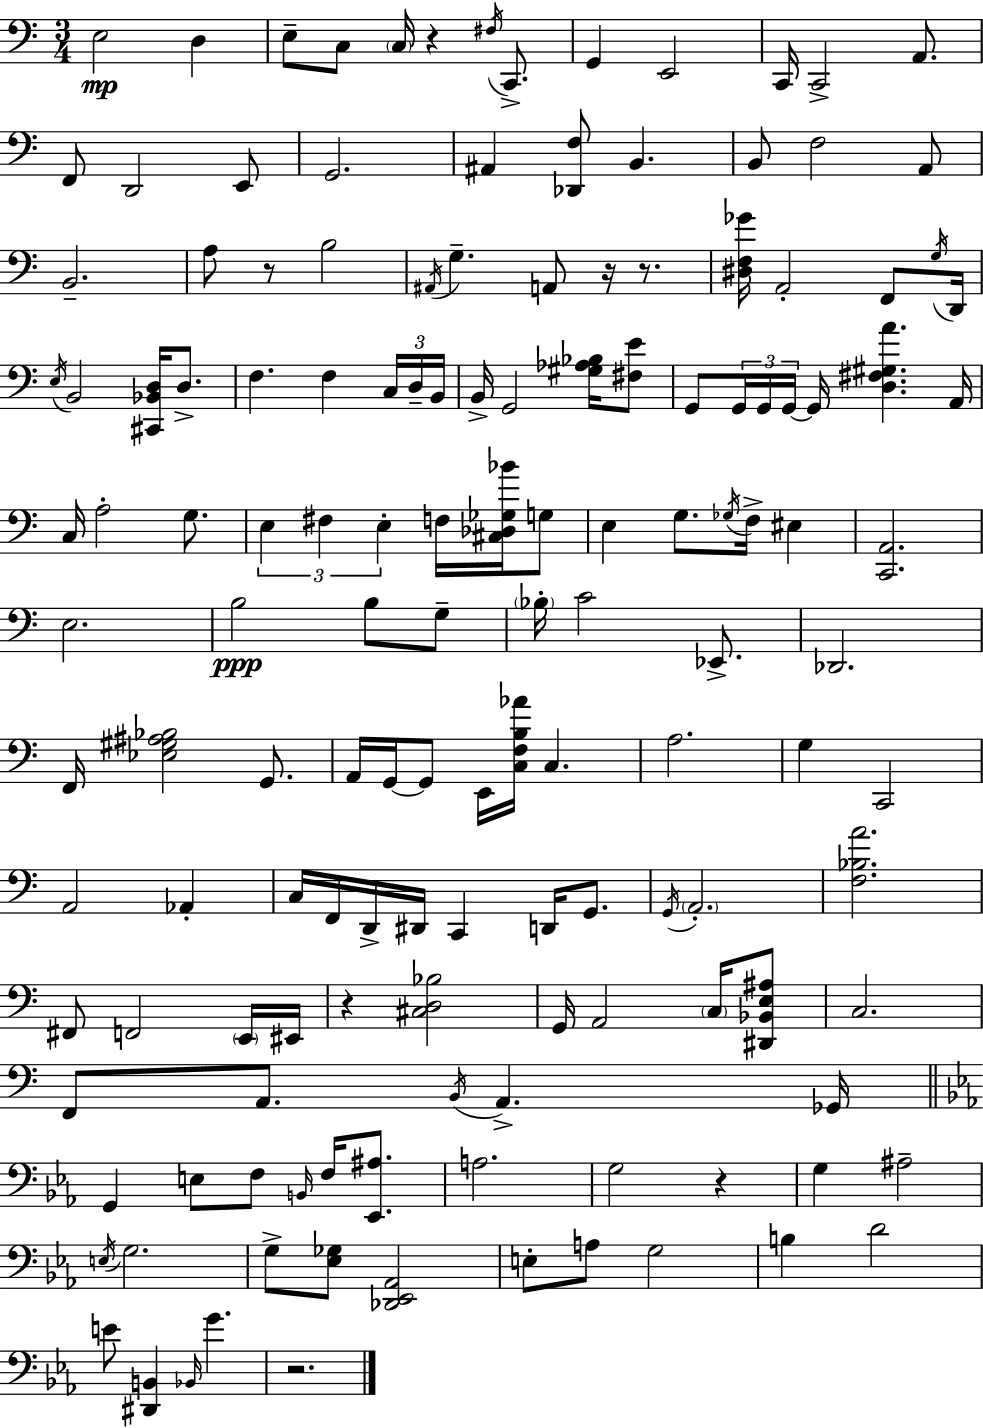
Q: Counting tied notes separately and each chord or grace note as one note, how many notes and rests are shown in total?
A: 146